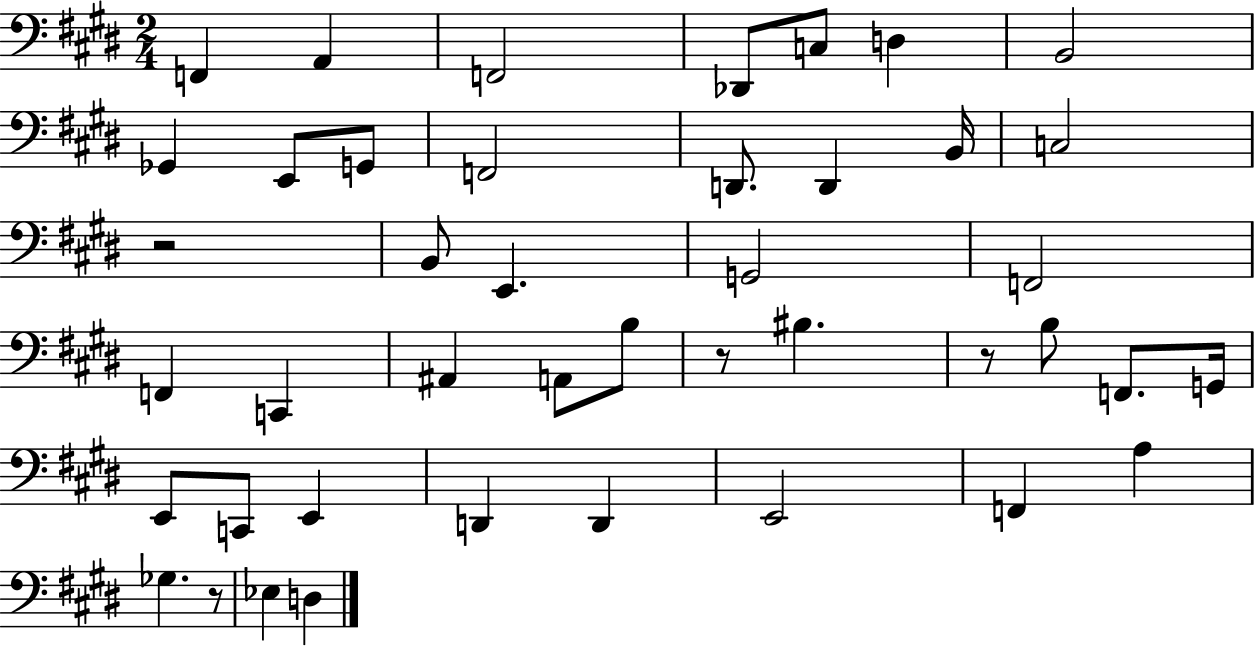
F2/q A2/q F2/h Db2/e C3/e D3/q B2/h Gb2/q E2/e G2/e F2/h D2/e. D2/q B2/s C3/h R/h B2/e E2/q. G2/h F2/h F2/q C2/q A#2/q A2/e B3/e R/e B#3/q. R/e B3/e F2/e. G2/s E2/e C2/e E2/q D2/q D2/q E2/h F2/q A3/q Gb3/q. R/e Eb3/q D3/q